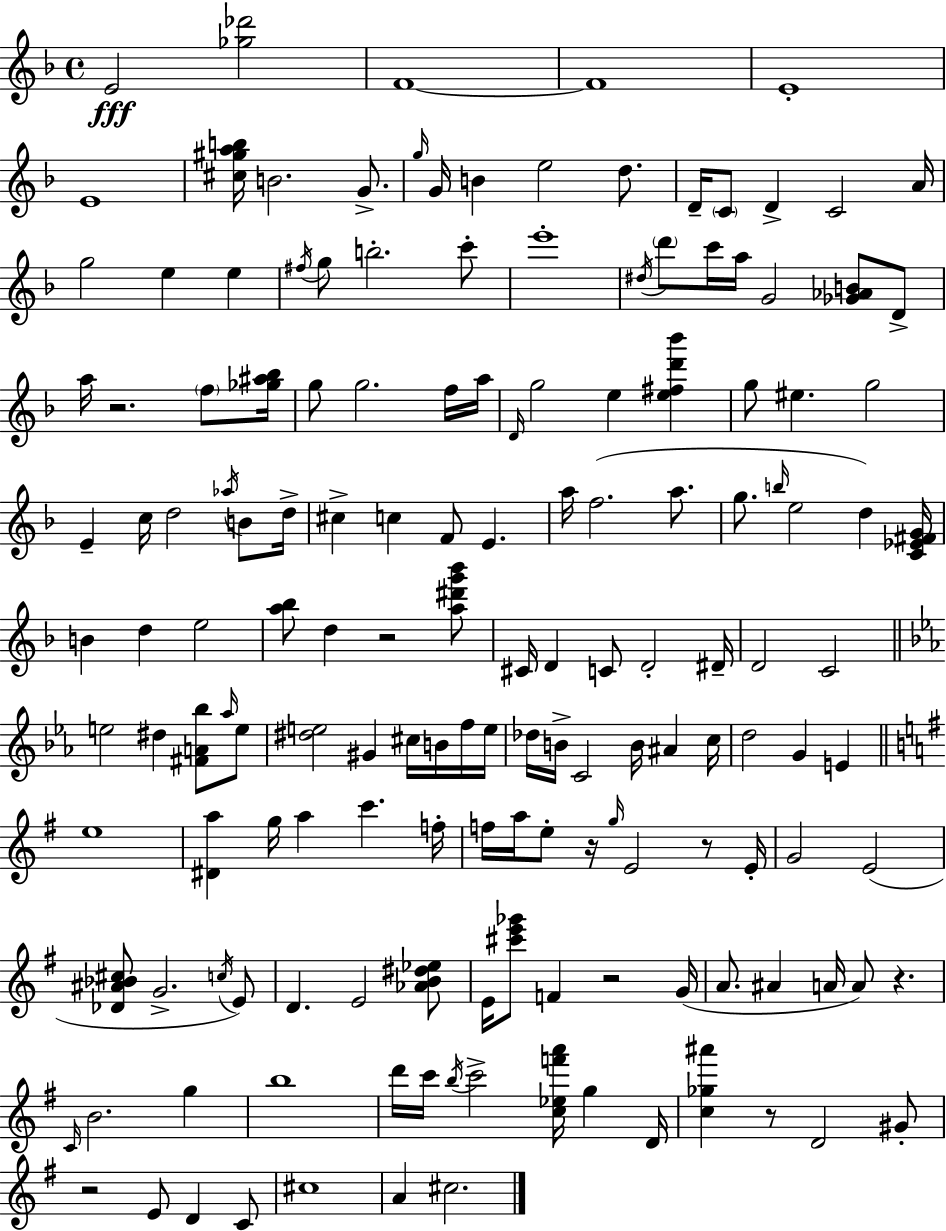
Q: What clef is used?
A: treble